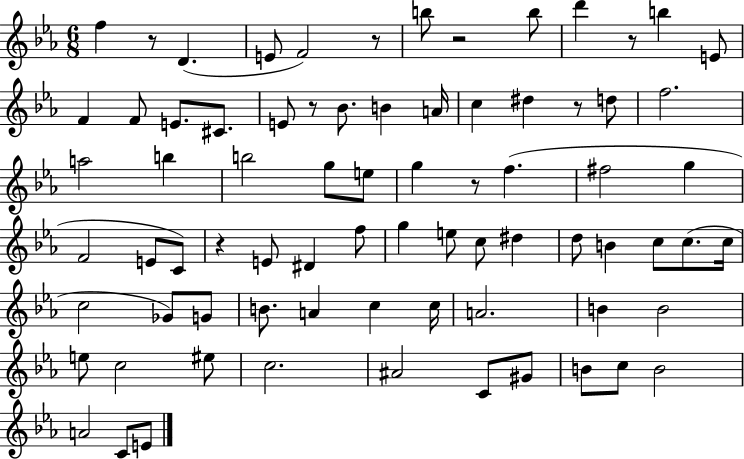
F5/q R/e D4/q. E4/e F4/h R/e B5/e R/h B5/e D6/q R/e B5/q E4/e F4/q F4/e E4/e. C#4/e. E4/e R/e Bb4/e. B4/q A4/s C5/q D#5/q R/e D5/e F5/h. A5/h B5/q B5/h G5/e E5/e G5/q R/e F5/q. F#5/h G5/q F4/h E4/e C4/e R/q E4/e D#4/q F5/e G5/q E5/e C5/e D#5/q D5/e B4/q C5/e C5/e. C5/s C5/h Gb4/e G4/e B4/e. A4/q C5/q C5/s A4/h. B4/q B4/h E5/e C5/h E#5/e C5/h. A#4/h C4/e G#4/e B4/e C5/e B4/h A4/h C4/e E4/e